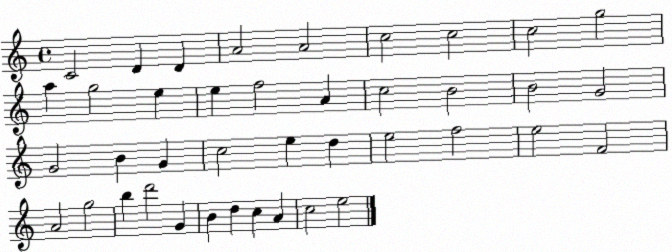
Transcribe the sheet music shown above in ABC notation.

X:1
T:
M:C
L:1/8
K:C
C4 D2 D2 | A4 A4 | c4 c4 | c4 g4 |
a2 g4 e2 | e2 f4 A2 | c4 B4 | B4 G4 |
G4 B2 G2 | c4 e2 d2 | e4 f4 | e4 F4 |
A4 g4 | b2 d'4 G2 | B2 d2 c2 A2 | c4 e4 |]